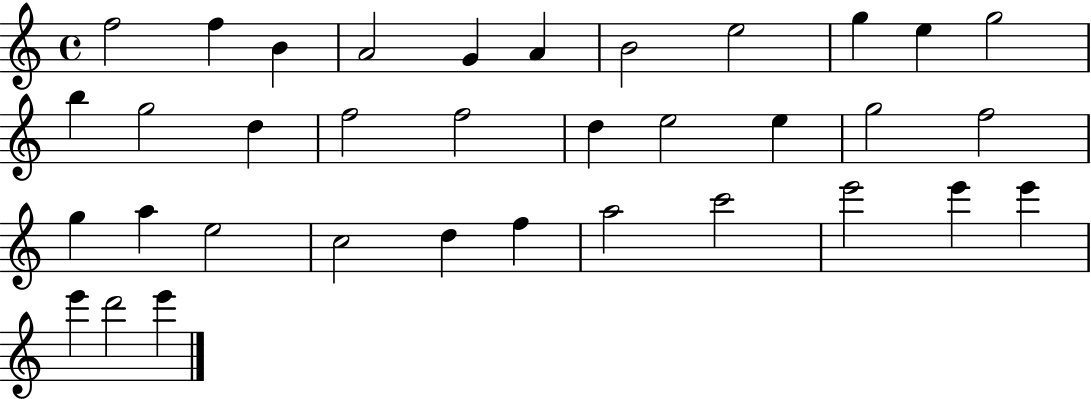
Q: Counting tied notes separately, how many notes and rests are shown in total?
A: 35